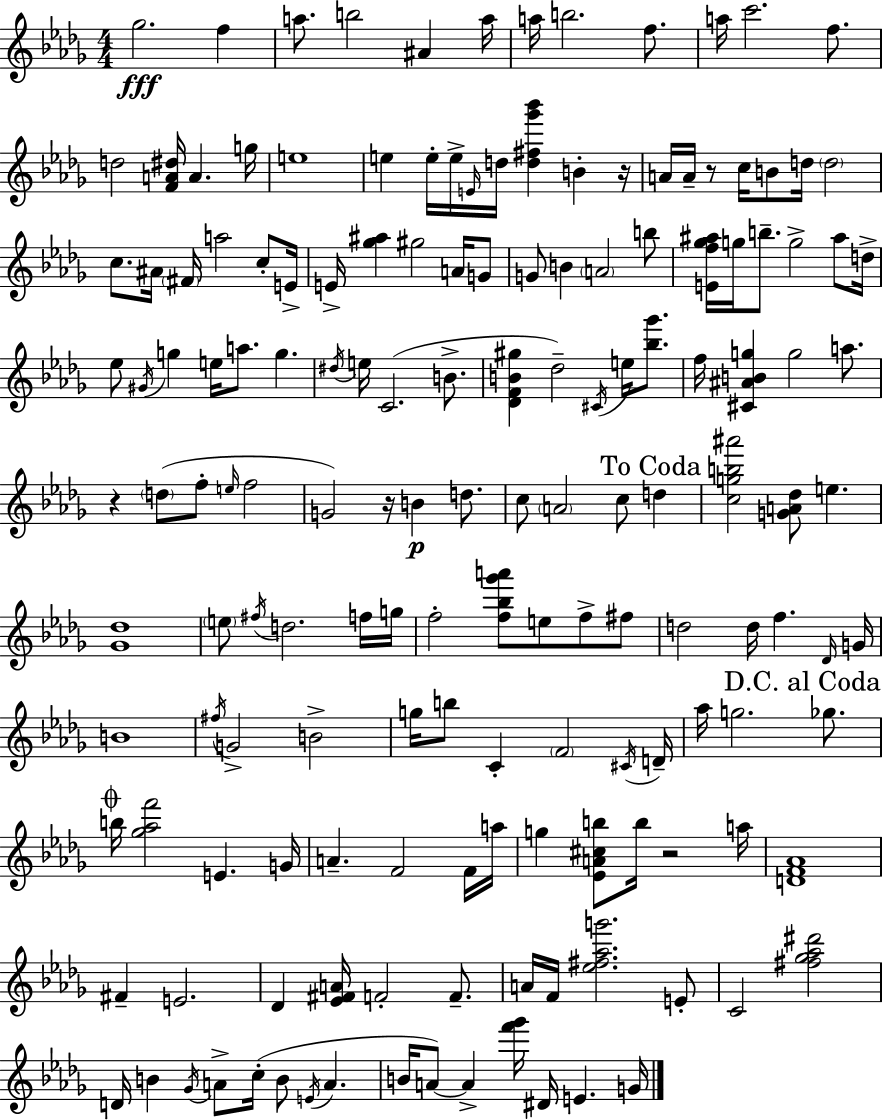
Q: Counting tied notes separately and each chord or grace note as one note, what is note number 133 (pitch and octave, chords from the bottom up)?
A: A4